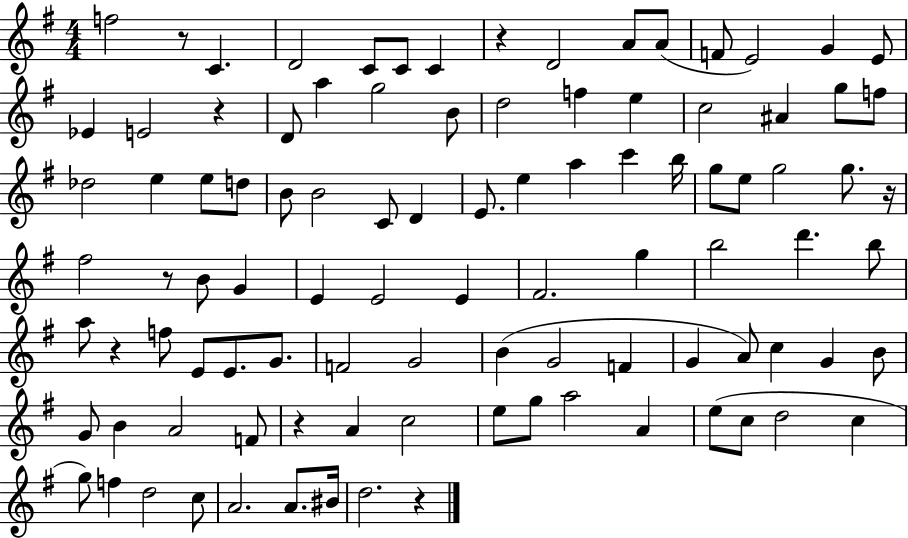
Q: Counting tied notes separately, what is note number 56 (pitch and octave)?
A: F5